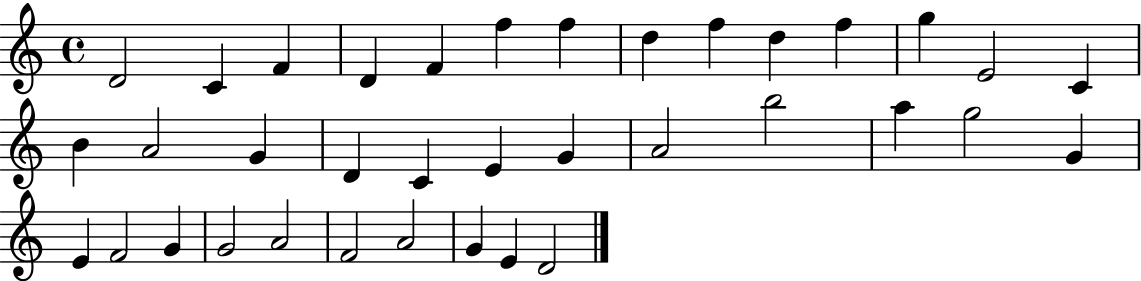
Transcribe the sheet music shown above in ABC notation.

X:1
T:
M:C
L:1/8
K:C
D4 C2 F2 | D2 F2 f2 f2 | d2 f2 d2 f2 | g2 E4 C2 |
B2 A4 G2 | D2 C2 E2 G2 | A4 b4 | a2 g4 G2 |
E2 F4 G2 | G4 A4 | F4 A4 | G2 E2 D4 |]